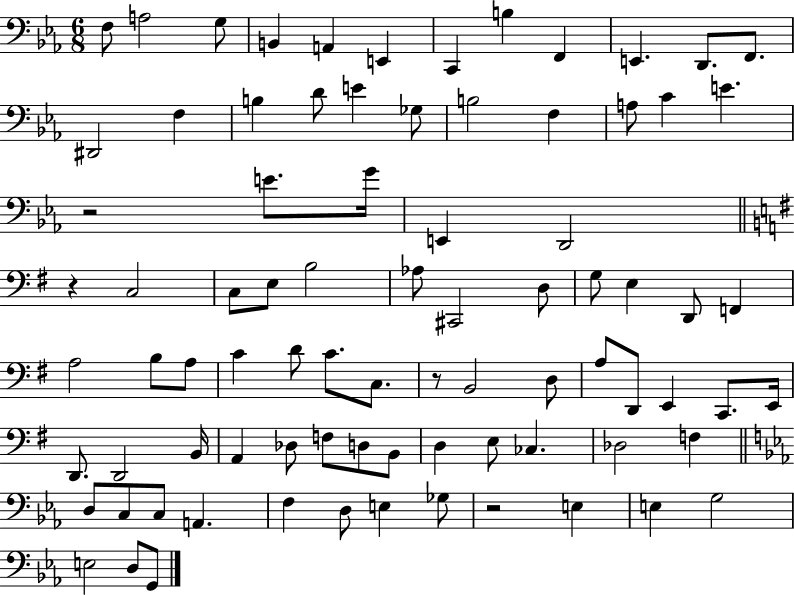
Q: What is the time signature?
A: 6/8